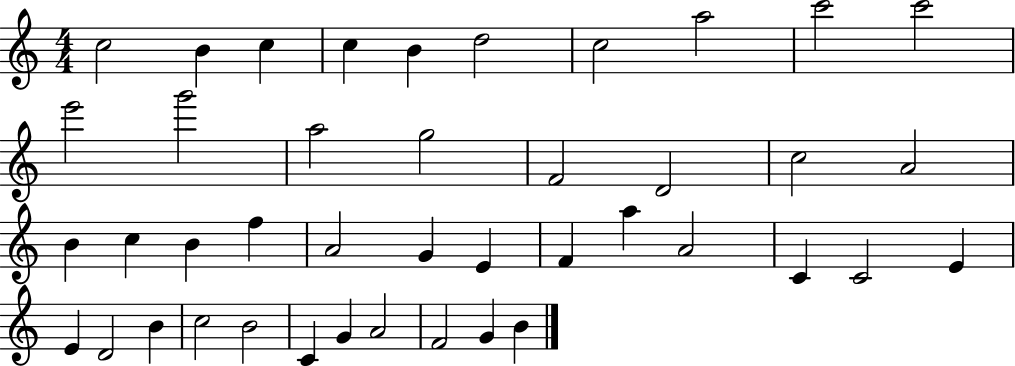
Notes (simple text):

C5/h B4/q C5/q C5/q B4/q D5/h C5/h A5/h C6/h C6/h E6/h G6/h A5/h G5/h F4/h D4/h C5/h A4/h B4/q C5/q B4/q F5/q A4/h G4/q E4/q F4/q A5/q A4/h C4/q C4/h E4/q E4/q D4/h B4/q C5/h B4/h C4/q G4/q A4/h F4/h G4/q B4/q